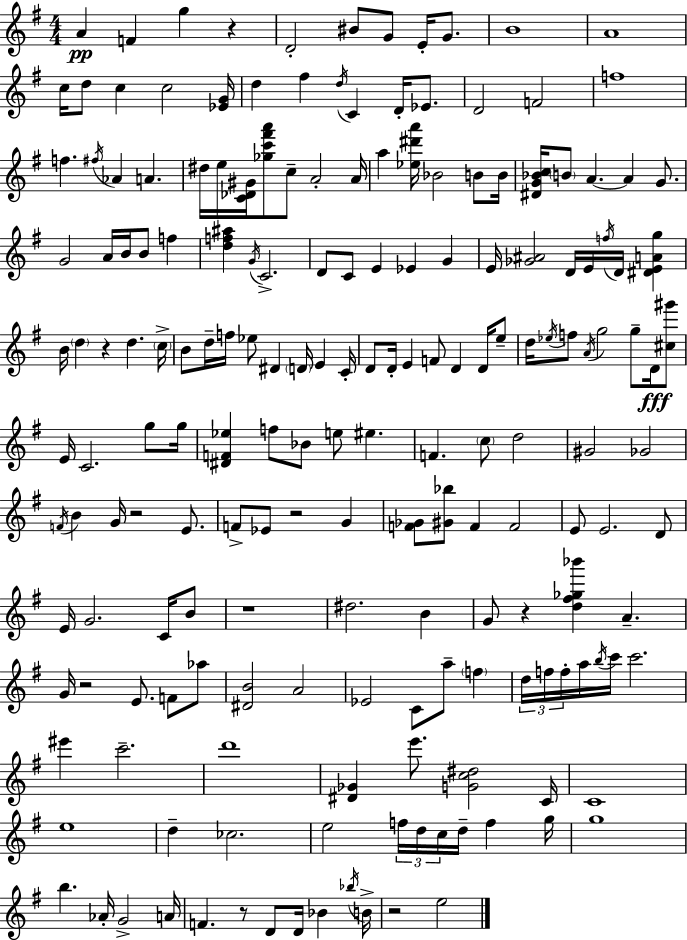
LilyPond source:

{
  \clef treble
  \numericTimeSignature
  \time 4/4
  \key g \major
  a'4\pp f'4 g''4 r4 | d'2-. bis'8 g'8 e'16-. g'8. | b'1 | a'1 | \break c''16 d''8 c''4 c''2 <ees' g'>16 | d''4 fis''4 \acciaccatura { d''16 } c'4 d'16-. ees'8. | d'2 f'2 | f''1 | \break f''4. \acciaccatura { fis''16 } aes'4 a'4. | dis''16 e''16 <c' des' gis'>16 <ges'' c''' fis''' a'''>8 c''8-- a'2-. a'16 | a''4 <ees'' dis''' a'''>16 bes'2 b'8 b'16 | <dis' g' bes' c''>16 \parenthesize b'8 a'4.~ a'4 g'8. | \break g'2 a'16 b'16 b'8 f''4 | <d'' f'' ais''>4 \acciaccatura { g'16 } c'2.-> | d'8 c'8 e'4 ees'4 g'4 | e'16 <ges' ais'>2 d'16 e'16 \acciaccatura { f''16 } d'16 <dis' e' a' g''>4 | \break b'16 \parenthesize d''4 r4 d''4. \parenthesize c''16-> | b'8 d''16-- f''16 ees''8 dis'4 \parenthesize d'16 e'4 c'16-. | d'8 d'16-. e'4 f'8 d'4 d'16 e''8-- | d''16 \acciaccatura { ees''16 } f''8 \acciaccatura { a'16 } g''2 g''8-- d'16\fff <cis'' gis'''>8 | \break e'16 c'2. g''8 g''16 | <dis' f' ees''>4 f''8 bes'8 e''8 eis''4. | f'4. \parenthesize c''8 d''2 | gis'2 ges'2 | \break \acciaccatura { f'16 } b'4 g'16 r2 e'8. | f'8-> ees'8 r2 g'4 | <f' ges'>8 <gis' bes''>8 f'4 f'2 | e'8 e'2. d'8 | \break e'16 g'2. c'16 b'8 | r1 | dis''2. b'4 | g'8 r4 <d'' fis'' ges'' bes'''>4 a'4.-- | \break g'16 r2 e'8. f'8 aes''8 | <dis' b'>2 a'2 | ees'2 c'8 a''8-- \parenthesize f''4 | \tuplet 3/2 { d''16 f''16 f''16-. } a''16 \acciaccatura { b''16 } c'''16 c'''2. | \break eis'''4 c'''2.-- | d'''1 | <dis' ges'>4 e'''8. <g' c'' dis''>2 c'16 | c'1 | \break e''1 | d''4-- ces''2. | e''2 \tuplet 3/2 { f''16 d''16 c''16 } d''16-- f''4 g''16 | g''1 | \break b''4. aes'16-. g'2-> a'16 | f'4. r8 d'8 d'16 bes'4 \acciaccatura { bes''16 } b'16-> | r2 e''2 | \bar "|."
}